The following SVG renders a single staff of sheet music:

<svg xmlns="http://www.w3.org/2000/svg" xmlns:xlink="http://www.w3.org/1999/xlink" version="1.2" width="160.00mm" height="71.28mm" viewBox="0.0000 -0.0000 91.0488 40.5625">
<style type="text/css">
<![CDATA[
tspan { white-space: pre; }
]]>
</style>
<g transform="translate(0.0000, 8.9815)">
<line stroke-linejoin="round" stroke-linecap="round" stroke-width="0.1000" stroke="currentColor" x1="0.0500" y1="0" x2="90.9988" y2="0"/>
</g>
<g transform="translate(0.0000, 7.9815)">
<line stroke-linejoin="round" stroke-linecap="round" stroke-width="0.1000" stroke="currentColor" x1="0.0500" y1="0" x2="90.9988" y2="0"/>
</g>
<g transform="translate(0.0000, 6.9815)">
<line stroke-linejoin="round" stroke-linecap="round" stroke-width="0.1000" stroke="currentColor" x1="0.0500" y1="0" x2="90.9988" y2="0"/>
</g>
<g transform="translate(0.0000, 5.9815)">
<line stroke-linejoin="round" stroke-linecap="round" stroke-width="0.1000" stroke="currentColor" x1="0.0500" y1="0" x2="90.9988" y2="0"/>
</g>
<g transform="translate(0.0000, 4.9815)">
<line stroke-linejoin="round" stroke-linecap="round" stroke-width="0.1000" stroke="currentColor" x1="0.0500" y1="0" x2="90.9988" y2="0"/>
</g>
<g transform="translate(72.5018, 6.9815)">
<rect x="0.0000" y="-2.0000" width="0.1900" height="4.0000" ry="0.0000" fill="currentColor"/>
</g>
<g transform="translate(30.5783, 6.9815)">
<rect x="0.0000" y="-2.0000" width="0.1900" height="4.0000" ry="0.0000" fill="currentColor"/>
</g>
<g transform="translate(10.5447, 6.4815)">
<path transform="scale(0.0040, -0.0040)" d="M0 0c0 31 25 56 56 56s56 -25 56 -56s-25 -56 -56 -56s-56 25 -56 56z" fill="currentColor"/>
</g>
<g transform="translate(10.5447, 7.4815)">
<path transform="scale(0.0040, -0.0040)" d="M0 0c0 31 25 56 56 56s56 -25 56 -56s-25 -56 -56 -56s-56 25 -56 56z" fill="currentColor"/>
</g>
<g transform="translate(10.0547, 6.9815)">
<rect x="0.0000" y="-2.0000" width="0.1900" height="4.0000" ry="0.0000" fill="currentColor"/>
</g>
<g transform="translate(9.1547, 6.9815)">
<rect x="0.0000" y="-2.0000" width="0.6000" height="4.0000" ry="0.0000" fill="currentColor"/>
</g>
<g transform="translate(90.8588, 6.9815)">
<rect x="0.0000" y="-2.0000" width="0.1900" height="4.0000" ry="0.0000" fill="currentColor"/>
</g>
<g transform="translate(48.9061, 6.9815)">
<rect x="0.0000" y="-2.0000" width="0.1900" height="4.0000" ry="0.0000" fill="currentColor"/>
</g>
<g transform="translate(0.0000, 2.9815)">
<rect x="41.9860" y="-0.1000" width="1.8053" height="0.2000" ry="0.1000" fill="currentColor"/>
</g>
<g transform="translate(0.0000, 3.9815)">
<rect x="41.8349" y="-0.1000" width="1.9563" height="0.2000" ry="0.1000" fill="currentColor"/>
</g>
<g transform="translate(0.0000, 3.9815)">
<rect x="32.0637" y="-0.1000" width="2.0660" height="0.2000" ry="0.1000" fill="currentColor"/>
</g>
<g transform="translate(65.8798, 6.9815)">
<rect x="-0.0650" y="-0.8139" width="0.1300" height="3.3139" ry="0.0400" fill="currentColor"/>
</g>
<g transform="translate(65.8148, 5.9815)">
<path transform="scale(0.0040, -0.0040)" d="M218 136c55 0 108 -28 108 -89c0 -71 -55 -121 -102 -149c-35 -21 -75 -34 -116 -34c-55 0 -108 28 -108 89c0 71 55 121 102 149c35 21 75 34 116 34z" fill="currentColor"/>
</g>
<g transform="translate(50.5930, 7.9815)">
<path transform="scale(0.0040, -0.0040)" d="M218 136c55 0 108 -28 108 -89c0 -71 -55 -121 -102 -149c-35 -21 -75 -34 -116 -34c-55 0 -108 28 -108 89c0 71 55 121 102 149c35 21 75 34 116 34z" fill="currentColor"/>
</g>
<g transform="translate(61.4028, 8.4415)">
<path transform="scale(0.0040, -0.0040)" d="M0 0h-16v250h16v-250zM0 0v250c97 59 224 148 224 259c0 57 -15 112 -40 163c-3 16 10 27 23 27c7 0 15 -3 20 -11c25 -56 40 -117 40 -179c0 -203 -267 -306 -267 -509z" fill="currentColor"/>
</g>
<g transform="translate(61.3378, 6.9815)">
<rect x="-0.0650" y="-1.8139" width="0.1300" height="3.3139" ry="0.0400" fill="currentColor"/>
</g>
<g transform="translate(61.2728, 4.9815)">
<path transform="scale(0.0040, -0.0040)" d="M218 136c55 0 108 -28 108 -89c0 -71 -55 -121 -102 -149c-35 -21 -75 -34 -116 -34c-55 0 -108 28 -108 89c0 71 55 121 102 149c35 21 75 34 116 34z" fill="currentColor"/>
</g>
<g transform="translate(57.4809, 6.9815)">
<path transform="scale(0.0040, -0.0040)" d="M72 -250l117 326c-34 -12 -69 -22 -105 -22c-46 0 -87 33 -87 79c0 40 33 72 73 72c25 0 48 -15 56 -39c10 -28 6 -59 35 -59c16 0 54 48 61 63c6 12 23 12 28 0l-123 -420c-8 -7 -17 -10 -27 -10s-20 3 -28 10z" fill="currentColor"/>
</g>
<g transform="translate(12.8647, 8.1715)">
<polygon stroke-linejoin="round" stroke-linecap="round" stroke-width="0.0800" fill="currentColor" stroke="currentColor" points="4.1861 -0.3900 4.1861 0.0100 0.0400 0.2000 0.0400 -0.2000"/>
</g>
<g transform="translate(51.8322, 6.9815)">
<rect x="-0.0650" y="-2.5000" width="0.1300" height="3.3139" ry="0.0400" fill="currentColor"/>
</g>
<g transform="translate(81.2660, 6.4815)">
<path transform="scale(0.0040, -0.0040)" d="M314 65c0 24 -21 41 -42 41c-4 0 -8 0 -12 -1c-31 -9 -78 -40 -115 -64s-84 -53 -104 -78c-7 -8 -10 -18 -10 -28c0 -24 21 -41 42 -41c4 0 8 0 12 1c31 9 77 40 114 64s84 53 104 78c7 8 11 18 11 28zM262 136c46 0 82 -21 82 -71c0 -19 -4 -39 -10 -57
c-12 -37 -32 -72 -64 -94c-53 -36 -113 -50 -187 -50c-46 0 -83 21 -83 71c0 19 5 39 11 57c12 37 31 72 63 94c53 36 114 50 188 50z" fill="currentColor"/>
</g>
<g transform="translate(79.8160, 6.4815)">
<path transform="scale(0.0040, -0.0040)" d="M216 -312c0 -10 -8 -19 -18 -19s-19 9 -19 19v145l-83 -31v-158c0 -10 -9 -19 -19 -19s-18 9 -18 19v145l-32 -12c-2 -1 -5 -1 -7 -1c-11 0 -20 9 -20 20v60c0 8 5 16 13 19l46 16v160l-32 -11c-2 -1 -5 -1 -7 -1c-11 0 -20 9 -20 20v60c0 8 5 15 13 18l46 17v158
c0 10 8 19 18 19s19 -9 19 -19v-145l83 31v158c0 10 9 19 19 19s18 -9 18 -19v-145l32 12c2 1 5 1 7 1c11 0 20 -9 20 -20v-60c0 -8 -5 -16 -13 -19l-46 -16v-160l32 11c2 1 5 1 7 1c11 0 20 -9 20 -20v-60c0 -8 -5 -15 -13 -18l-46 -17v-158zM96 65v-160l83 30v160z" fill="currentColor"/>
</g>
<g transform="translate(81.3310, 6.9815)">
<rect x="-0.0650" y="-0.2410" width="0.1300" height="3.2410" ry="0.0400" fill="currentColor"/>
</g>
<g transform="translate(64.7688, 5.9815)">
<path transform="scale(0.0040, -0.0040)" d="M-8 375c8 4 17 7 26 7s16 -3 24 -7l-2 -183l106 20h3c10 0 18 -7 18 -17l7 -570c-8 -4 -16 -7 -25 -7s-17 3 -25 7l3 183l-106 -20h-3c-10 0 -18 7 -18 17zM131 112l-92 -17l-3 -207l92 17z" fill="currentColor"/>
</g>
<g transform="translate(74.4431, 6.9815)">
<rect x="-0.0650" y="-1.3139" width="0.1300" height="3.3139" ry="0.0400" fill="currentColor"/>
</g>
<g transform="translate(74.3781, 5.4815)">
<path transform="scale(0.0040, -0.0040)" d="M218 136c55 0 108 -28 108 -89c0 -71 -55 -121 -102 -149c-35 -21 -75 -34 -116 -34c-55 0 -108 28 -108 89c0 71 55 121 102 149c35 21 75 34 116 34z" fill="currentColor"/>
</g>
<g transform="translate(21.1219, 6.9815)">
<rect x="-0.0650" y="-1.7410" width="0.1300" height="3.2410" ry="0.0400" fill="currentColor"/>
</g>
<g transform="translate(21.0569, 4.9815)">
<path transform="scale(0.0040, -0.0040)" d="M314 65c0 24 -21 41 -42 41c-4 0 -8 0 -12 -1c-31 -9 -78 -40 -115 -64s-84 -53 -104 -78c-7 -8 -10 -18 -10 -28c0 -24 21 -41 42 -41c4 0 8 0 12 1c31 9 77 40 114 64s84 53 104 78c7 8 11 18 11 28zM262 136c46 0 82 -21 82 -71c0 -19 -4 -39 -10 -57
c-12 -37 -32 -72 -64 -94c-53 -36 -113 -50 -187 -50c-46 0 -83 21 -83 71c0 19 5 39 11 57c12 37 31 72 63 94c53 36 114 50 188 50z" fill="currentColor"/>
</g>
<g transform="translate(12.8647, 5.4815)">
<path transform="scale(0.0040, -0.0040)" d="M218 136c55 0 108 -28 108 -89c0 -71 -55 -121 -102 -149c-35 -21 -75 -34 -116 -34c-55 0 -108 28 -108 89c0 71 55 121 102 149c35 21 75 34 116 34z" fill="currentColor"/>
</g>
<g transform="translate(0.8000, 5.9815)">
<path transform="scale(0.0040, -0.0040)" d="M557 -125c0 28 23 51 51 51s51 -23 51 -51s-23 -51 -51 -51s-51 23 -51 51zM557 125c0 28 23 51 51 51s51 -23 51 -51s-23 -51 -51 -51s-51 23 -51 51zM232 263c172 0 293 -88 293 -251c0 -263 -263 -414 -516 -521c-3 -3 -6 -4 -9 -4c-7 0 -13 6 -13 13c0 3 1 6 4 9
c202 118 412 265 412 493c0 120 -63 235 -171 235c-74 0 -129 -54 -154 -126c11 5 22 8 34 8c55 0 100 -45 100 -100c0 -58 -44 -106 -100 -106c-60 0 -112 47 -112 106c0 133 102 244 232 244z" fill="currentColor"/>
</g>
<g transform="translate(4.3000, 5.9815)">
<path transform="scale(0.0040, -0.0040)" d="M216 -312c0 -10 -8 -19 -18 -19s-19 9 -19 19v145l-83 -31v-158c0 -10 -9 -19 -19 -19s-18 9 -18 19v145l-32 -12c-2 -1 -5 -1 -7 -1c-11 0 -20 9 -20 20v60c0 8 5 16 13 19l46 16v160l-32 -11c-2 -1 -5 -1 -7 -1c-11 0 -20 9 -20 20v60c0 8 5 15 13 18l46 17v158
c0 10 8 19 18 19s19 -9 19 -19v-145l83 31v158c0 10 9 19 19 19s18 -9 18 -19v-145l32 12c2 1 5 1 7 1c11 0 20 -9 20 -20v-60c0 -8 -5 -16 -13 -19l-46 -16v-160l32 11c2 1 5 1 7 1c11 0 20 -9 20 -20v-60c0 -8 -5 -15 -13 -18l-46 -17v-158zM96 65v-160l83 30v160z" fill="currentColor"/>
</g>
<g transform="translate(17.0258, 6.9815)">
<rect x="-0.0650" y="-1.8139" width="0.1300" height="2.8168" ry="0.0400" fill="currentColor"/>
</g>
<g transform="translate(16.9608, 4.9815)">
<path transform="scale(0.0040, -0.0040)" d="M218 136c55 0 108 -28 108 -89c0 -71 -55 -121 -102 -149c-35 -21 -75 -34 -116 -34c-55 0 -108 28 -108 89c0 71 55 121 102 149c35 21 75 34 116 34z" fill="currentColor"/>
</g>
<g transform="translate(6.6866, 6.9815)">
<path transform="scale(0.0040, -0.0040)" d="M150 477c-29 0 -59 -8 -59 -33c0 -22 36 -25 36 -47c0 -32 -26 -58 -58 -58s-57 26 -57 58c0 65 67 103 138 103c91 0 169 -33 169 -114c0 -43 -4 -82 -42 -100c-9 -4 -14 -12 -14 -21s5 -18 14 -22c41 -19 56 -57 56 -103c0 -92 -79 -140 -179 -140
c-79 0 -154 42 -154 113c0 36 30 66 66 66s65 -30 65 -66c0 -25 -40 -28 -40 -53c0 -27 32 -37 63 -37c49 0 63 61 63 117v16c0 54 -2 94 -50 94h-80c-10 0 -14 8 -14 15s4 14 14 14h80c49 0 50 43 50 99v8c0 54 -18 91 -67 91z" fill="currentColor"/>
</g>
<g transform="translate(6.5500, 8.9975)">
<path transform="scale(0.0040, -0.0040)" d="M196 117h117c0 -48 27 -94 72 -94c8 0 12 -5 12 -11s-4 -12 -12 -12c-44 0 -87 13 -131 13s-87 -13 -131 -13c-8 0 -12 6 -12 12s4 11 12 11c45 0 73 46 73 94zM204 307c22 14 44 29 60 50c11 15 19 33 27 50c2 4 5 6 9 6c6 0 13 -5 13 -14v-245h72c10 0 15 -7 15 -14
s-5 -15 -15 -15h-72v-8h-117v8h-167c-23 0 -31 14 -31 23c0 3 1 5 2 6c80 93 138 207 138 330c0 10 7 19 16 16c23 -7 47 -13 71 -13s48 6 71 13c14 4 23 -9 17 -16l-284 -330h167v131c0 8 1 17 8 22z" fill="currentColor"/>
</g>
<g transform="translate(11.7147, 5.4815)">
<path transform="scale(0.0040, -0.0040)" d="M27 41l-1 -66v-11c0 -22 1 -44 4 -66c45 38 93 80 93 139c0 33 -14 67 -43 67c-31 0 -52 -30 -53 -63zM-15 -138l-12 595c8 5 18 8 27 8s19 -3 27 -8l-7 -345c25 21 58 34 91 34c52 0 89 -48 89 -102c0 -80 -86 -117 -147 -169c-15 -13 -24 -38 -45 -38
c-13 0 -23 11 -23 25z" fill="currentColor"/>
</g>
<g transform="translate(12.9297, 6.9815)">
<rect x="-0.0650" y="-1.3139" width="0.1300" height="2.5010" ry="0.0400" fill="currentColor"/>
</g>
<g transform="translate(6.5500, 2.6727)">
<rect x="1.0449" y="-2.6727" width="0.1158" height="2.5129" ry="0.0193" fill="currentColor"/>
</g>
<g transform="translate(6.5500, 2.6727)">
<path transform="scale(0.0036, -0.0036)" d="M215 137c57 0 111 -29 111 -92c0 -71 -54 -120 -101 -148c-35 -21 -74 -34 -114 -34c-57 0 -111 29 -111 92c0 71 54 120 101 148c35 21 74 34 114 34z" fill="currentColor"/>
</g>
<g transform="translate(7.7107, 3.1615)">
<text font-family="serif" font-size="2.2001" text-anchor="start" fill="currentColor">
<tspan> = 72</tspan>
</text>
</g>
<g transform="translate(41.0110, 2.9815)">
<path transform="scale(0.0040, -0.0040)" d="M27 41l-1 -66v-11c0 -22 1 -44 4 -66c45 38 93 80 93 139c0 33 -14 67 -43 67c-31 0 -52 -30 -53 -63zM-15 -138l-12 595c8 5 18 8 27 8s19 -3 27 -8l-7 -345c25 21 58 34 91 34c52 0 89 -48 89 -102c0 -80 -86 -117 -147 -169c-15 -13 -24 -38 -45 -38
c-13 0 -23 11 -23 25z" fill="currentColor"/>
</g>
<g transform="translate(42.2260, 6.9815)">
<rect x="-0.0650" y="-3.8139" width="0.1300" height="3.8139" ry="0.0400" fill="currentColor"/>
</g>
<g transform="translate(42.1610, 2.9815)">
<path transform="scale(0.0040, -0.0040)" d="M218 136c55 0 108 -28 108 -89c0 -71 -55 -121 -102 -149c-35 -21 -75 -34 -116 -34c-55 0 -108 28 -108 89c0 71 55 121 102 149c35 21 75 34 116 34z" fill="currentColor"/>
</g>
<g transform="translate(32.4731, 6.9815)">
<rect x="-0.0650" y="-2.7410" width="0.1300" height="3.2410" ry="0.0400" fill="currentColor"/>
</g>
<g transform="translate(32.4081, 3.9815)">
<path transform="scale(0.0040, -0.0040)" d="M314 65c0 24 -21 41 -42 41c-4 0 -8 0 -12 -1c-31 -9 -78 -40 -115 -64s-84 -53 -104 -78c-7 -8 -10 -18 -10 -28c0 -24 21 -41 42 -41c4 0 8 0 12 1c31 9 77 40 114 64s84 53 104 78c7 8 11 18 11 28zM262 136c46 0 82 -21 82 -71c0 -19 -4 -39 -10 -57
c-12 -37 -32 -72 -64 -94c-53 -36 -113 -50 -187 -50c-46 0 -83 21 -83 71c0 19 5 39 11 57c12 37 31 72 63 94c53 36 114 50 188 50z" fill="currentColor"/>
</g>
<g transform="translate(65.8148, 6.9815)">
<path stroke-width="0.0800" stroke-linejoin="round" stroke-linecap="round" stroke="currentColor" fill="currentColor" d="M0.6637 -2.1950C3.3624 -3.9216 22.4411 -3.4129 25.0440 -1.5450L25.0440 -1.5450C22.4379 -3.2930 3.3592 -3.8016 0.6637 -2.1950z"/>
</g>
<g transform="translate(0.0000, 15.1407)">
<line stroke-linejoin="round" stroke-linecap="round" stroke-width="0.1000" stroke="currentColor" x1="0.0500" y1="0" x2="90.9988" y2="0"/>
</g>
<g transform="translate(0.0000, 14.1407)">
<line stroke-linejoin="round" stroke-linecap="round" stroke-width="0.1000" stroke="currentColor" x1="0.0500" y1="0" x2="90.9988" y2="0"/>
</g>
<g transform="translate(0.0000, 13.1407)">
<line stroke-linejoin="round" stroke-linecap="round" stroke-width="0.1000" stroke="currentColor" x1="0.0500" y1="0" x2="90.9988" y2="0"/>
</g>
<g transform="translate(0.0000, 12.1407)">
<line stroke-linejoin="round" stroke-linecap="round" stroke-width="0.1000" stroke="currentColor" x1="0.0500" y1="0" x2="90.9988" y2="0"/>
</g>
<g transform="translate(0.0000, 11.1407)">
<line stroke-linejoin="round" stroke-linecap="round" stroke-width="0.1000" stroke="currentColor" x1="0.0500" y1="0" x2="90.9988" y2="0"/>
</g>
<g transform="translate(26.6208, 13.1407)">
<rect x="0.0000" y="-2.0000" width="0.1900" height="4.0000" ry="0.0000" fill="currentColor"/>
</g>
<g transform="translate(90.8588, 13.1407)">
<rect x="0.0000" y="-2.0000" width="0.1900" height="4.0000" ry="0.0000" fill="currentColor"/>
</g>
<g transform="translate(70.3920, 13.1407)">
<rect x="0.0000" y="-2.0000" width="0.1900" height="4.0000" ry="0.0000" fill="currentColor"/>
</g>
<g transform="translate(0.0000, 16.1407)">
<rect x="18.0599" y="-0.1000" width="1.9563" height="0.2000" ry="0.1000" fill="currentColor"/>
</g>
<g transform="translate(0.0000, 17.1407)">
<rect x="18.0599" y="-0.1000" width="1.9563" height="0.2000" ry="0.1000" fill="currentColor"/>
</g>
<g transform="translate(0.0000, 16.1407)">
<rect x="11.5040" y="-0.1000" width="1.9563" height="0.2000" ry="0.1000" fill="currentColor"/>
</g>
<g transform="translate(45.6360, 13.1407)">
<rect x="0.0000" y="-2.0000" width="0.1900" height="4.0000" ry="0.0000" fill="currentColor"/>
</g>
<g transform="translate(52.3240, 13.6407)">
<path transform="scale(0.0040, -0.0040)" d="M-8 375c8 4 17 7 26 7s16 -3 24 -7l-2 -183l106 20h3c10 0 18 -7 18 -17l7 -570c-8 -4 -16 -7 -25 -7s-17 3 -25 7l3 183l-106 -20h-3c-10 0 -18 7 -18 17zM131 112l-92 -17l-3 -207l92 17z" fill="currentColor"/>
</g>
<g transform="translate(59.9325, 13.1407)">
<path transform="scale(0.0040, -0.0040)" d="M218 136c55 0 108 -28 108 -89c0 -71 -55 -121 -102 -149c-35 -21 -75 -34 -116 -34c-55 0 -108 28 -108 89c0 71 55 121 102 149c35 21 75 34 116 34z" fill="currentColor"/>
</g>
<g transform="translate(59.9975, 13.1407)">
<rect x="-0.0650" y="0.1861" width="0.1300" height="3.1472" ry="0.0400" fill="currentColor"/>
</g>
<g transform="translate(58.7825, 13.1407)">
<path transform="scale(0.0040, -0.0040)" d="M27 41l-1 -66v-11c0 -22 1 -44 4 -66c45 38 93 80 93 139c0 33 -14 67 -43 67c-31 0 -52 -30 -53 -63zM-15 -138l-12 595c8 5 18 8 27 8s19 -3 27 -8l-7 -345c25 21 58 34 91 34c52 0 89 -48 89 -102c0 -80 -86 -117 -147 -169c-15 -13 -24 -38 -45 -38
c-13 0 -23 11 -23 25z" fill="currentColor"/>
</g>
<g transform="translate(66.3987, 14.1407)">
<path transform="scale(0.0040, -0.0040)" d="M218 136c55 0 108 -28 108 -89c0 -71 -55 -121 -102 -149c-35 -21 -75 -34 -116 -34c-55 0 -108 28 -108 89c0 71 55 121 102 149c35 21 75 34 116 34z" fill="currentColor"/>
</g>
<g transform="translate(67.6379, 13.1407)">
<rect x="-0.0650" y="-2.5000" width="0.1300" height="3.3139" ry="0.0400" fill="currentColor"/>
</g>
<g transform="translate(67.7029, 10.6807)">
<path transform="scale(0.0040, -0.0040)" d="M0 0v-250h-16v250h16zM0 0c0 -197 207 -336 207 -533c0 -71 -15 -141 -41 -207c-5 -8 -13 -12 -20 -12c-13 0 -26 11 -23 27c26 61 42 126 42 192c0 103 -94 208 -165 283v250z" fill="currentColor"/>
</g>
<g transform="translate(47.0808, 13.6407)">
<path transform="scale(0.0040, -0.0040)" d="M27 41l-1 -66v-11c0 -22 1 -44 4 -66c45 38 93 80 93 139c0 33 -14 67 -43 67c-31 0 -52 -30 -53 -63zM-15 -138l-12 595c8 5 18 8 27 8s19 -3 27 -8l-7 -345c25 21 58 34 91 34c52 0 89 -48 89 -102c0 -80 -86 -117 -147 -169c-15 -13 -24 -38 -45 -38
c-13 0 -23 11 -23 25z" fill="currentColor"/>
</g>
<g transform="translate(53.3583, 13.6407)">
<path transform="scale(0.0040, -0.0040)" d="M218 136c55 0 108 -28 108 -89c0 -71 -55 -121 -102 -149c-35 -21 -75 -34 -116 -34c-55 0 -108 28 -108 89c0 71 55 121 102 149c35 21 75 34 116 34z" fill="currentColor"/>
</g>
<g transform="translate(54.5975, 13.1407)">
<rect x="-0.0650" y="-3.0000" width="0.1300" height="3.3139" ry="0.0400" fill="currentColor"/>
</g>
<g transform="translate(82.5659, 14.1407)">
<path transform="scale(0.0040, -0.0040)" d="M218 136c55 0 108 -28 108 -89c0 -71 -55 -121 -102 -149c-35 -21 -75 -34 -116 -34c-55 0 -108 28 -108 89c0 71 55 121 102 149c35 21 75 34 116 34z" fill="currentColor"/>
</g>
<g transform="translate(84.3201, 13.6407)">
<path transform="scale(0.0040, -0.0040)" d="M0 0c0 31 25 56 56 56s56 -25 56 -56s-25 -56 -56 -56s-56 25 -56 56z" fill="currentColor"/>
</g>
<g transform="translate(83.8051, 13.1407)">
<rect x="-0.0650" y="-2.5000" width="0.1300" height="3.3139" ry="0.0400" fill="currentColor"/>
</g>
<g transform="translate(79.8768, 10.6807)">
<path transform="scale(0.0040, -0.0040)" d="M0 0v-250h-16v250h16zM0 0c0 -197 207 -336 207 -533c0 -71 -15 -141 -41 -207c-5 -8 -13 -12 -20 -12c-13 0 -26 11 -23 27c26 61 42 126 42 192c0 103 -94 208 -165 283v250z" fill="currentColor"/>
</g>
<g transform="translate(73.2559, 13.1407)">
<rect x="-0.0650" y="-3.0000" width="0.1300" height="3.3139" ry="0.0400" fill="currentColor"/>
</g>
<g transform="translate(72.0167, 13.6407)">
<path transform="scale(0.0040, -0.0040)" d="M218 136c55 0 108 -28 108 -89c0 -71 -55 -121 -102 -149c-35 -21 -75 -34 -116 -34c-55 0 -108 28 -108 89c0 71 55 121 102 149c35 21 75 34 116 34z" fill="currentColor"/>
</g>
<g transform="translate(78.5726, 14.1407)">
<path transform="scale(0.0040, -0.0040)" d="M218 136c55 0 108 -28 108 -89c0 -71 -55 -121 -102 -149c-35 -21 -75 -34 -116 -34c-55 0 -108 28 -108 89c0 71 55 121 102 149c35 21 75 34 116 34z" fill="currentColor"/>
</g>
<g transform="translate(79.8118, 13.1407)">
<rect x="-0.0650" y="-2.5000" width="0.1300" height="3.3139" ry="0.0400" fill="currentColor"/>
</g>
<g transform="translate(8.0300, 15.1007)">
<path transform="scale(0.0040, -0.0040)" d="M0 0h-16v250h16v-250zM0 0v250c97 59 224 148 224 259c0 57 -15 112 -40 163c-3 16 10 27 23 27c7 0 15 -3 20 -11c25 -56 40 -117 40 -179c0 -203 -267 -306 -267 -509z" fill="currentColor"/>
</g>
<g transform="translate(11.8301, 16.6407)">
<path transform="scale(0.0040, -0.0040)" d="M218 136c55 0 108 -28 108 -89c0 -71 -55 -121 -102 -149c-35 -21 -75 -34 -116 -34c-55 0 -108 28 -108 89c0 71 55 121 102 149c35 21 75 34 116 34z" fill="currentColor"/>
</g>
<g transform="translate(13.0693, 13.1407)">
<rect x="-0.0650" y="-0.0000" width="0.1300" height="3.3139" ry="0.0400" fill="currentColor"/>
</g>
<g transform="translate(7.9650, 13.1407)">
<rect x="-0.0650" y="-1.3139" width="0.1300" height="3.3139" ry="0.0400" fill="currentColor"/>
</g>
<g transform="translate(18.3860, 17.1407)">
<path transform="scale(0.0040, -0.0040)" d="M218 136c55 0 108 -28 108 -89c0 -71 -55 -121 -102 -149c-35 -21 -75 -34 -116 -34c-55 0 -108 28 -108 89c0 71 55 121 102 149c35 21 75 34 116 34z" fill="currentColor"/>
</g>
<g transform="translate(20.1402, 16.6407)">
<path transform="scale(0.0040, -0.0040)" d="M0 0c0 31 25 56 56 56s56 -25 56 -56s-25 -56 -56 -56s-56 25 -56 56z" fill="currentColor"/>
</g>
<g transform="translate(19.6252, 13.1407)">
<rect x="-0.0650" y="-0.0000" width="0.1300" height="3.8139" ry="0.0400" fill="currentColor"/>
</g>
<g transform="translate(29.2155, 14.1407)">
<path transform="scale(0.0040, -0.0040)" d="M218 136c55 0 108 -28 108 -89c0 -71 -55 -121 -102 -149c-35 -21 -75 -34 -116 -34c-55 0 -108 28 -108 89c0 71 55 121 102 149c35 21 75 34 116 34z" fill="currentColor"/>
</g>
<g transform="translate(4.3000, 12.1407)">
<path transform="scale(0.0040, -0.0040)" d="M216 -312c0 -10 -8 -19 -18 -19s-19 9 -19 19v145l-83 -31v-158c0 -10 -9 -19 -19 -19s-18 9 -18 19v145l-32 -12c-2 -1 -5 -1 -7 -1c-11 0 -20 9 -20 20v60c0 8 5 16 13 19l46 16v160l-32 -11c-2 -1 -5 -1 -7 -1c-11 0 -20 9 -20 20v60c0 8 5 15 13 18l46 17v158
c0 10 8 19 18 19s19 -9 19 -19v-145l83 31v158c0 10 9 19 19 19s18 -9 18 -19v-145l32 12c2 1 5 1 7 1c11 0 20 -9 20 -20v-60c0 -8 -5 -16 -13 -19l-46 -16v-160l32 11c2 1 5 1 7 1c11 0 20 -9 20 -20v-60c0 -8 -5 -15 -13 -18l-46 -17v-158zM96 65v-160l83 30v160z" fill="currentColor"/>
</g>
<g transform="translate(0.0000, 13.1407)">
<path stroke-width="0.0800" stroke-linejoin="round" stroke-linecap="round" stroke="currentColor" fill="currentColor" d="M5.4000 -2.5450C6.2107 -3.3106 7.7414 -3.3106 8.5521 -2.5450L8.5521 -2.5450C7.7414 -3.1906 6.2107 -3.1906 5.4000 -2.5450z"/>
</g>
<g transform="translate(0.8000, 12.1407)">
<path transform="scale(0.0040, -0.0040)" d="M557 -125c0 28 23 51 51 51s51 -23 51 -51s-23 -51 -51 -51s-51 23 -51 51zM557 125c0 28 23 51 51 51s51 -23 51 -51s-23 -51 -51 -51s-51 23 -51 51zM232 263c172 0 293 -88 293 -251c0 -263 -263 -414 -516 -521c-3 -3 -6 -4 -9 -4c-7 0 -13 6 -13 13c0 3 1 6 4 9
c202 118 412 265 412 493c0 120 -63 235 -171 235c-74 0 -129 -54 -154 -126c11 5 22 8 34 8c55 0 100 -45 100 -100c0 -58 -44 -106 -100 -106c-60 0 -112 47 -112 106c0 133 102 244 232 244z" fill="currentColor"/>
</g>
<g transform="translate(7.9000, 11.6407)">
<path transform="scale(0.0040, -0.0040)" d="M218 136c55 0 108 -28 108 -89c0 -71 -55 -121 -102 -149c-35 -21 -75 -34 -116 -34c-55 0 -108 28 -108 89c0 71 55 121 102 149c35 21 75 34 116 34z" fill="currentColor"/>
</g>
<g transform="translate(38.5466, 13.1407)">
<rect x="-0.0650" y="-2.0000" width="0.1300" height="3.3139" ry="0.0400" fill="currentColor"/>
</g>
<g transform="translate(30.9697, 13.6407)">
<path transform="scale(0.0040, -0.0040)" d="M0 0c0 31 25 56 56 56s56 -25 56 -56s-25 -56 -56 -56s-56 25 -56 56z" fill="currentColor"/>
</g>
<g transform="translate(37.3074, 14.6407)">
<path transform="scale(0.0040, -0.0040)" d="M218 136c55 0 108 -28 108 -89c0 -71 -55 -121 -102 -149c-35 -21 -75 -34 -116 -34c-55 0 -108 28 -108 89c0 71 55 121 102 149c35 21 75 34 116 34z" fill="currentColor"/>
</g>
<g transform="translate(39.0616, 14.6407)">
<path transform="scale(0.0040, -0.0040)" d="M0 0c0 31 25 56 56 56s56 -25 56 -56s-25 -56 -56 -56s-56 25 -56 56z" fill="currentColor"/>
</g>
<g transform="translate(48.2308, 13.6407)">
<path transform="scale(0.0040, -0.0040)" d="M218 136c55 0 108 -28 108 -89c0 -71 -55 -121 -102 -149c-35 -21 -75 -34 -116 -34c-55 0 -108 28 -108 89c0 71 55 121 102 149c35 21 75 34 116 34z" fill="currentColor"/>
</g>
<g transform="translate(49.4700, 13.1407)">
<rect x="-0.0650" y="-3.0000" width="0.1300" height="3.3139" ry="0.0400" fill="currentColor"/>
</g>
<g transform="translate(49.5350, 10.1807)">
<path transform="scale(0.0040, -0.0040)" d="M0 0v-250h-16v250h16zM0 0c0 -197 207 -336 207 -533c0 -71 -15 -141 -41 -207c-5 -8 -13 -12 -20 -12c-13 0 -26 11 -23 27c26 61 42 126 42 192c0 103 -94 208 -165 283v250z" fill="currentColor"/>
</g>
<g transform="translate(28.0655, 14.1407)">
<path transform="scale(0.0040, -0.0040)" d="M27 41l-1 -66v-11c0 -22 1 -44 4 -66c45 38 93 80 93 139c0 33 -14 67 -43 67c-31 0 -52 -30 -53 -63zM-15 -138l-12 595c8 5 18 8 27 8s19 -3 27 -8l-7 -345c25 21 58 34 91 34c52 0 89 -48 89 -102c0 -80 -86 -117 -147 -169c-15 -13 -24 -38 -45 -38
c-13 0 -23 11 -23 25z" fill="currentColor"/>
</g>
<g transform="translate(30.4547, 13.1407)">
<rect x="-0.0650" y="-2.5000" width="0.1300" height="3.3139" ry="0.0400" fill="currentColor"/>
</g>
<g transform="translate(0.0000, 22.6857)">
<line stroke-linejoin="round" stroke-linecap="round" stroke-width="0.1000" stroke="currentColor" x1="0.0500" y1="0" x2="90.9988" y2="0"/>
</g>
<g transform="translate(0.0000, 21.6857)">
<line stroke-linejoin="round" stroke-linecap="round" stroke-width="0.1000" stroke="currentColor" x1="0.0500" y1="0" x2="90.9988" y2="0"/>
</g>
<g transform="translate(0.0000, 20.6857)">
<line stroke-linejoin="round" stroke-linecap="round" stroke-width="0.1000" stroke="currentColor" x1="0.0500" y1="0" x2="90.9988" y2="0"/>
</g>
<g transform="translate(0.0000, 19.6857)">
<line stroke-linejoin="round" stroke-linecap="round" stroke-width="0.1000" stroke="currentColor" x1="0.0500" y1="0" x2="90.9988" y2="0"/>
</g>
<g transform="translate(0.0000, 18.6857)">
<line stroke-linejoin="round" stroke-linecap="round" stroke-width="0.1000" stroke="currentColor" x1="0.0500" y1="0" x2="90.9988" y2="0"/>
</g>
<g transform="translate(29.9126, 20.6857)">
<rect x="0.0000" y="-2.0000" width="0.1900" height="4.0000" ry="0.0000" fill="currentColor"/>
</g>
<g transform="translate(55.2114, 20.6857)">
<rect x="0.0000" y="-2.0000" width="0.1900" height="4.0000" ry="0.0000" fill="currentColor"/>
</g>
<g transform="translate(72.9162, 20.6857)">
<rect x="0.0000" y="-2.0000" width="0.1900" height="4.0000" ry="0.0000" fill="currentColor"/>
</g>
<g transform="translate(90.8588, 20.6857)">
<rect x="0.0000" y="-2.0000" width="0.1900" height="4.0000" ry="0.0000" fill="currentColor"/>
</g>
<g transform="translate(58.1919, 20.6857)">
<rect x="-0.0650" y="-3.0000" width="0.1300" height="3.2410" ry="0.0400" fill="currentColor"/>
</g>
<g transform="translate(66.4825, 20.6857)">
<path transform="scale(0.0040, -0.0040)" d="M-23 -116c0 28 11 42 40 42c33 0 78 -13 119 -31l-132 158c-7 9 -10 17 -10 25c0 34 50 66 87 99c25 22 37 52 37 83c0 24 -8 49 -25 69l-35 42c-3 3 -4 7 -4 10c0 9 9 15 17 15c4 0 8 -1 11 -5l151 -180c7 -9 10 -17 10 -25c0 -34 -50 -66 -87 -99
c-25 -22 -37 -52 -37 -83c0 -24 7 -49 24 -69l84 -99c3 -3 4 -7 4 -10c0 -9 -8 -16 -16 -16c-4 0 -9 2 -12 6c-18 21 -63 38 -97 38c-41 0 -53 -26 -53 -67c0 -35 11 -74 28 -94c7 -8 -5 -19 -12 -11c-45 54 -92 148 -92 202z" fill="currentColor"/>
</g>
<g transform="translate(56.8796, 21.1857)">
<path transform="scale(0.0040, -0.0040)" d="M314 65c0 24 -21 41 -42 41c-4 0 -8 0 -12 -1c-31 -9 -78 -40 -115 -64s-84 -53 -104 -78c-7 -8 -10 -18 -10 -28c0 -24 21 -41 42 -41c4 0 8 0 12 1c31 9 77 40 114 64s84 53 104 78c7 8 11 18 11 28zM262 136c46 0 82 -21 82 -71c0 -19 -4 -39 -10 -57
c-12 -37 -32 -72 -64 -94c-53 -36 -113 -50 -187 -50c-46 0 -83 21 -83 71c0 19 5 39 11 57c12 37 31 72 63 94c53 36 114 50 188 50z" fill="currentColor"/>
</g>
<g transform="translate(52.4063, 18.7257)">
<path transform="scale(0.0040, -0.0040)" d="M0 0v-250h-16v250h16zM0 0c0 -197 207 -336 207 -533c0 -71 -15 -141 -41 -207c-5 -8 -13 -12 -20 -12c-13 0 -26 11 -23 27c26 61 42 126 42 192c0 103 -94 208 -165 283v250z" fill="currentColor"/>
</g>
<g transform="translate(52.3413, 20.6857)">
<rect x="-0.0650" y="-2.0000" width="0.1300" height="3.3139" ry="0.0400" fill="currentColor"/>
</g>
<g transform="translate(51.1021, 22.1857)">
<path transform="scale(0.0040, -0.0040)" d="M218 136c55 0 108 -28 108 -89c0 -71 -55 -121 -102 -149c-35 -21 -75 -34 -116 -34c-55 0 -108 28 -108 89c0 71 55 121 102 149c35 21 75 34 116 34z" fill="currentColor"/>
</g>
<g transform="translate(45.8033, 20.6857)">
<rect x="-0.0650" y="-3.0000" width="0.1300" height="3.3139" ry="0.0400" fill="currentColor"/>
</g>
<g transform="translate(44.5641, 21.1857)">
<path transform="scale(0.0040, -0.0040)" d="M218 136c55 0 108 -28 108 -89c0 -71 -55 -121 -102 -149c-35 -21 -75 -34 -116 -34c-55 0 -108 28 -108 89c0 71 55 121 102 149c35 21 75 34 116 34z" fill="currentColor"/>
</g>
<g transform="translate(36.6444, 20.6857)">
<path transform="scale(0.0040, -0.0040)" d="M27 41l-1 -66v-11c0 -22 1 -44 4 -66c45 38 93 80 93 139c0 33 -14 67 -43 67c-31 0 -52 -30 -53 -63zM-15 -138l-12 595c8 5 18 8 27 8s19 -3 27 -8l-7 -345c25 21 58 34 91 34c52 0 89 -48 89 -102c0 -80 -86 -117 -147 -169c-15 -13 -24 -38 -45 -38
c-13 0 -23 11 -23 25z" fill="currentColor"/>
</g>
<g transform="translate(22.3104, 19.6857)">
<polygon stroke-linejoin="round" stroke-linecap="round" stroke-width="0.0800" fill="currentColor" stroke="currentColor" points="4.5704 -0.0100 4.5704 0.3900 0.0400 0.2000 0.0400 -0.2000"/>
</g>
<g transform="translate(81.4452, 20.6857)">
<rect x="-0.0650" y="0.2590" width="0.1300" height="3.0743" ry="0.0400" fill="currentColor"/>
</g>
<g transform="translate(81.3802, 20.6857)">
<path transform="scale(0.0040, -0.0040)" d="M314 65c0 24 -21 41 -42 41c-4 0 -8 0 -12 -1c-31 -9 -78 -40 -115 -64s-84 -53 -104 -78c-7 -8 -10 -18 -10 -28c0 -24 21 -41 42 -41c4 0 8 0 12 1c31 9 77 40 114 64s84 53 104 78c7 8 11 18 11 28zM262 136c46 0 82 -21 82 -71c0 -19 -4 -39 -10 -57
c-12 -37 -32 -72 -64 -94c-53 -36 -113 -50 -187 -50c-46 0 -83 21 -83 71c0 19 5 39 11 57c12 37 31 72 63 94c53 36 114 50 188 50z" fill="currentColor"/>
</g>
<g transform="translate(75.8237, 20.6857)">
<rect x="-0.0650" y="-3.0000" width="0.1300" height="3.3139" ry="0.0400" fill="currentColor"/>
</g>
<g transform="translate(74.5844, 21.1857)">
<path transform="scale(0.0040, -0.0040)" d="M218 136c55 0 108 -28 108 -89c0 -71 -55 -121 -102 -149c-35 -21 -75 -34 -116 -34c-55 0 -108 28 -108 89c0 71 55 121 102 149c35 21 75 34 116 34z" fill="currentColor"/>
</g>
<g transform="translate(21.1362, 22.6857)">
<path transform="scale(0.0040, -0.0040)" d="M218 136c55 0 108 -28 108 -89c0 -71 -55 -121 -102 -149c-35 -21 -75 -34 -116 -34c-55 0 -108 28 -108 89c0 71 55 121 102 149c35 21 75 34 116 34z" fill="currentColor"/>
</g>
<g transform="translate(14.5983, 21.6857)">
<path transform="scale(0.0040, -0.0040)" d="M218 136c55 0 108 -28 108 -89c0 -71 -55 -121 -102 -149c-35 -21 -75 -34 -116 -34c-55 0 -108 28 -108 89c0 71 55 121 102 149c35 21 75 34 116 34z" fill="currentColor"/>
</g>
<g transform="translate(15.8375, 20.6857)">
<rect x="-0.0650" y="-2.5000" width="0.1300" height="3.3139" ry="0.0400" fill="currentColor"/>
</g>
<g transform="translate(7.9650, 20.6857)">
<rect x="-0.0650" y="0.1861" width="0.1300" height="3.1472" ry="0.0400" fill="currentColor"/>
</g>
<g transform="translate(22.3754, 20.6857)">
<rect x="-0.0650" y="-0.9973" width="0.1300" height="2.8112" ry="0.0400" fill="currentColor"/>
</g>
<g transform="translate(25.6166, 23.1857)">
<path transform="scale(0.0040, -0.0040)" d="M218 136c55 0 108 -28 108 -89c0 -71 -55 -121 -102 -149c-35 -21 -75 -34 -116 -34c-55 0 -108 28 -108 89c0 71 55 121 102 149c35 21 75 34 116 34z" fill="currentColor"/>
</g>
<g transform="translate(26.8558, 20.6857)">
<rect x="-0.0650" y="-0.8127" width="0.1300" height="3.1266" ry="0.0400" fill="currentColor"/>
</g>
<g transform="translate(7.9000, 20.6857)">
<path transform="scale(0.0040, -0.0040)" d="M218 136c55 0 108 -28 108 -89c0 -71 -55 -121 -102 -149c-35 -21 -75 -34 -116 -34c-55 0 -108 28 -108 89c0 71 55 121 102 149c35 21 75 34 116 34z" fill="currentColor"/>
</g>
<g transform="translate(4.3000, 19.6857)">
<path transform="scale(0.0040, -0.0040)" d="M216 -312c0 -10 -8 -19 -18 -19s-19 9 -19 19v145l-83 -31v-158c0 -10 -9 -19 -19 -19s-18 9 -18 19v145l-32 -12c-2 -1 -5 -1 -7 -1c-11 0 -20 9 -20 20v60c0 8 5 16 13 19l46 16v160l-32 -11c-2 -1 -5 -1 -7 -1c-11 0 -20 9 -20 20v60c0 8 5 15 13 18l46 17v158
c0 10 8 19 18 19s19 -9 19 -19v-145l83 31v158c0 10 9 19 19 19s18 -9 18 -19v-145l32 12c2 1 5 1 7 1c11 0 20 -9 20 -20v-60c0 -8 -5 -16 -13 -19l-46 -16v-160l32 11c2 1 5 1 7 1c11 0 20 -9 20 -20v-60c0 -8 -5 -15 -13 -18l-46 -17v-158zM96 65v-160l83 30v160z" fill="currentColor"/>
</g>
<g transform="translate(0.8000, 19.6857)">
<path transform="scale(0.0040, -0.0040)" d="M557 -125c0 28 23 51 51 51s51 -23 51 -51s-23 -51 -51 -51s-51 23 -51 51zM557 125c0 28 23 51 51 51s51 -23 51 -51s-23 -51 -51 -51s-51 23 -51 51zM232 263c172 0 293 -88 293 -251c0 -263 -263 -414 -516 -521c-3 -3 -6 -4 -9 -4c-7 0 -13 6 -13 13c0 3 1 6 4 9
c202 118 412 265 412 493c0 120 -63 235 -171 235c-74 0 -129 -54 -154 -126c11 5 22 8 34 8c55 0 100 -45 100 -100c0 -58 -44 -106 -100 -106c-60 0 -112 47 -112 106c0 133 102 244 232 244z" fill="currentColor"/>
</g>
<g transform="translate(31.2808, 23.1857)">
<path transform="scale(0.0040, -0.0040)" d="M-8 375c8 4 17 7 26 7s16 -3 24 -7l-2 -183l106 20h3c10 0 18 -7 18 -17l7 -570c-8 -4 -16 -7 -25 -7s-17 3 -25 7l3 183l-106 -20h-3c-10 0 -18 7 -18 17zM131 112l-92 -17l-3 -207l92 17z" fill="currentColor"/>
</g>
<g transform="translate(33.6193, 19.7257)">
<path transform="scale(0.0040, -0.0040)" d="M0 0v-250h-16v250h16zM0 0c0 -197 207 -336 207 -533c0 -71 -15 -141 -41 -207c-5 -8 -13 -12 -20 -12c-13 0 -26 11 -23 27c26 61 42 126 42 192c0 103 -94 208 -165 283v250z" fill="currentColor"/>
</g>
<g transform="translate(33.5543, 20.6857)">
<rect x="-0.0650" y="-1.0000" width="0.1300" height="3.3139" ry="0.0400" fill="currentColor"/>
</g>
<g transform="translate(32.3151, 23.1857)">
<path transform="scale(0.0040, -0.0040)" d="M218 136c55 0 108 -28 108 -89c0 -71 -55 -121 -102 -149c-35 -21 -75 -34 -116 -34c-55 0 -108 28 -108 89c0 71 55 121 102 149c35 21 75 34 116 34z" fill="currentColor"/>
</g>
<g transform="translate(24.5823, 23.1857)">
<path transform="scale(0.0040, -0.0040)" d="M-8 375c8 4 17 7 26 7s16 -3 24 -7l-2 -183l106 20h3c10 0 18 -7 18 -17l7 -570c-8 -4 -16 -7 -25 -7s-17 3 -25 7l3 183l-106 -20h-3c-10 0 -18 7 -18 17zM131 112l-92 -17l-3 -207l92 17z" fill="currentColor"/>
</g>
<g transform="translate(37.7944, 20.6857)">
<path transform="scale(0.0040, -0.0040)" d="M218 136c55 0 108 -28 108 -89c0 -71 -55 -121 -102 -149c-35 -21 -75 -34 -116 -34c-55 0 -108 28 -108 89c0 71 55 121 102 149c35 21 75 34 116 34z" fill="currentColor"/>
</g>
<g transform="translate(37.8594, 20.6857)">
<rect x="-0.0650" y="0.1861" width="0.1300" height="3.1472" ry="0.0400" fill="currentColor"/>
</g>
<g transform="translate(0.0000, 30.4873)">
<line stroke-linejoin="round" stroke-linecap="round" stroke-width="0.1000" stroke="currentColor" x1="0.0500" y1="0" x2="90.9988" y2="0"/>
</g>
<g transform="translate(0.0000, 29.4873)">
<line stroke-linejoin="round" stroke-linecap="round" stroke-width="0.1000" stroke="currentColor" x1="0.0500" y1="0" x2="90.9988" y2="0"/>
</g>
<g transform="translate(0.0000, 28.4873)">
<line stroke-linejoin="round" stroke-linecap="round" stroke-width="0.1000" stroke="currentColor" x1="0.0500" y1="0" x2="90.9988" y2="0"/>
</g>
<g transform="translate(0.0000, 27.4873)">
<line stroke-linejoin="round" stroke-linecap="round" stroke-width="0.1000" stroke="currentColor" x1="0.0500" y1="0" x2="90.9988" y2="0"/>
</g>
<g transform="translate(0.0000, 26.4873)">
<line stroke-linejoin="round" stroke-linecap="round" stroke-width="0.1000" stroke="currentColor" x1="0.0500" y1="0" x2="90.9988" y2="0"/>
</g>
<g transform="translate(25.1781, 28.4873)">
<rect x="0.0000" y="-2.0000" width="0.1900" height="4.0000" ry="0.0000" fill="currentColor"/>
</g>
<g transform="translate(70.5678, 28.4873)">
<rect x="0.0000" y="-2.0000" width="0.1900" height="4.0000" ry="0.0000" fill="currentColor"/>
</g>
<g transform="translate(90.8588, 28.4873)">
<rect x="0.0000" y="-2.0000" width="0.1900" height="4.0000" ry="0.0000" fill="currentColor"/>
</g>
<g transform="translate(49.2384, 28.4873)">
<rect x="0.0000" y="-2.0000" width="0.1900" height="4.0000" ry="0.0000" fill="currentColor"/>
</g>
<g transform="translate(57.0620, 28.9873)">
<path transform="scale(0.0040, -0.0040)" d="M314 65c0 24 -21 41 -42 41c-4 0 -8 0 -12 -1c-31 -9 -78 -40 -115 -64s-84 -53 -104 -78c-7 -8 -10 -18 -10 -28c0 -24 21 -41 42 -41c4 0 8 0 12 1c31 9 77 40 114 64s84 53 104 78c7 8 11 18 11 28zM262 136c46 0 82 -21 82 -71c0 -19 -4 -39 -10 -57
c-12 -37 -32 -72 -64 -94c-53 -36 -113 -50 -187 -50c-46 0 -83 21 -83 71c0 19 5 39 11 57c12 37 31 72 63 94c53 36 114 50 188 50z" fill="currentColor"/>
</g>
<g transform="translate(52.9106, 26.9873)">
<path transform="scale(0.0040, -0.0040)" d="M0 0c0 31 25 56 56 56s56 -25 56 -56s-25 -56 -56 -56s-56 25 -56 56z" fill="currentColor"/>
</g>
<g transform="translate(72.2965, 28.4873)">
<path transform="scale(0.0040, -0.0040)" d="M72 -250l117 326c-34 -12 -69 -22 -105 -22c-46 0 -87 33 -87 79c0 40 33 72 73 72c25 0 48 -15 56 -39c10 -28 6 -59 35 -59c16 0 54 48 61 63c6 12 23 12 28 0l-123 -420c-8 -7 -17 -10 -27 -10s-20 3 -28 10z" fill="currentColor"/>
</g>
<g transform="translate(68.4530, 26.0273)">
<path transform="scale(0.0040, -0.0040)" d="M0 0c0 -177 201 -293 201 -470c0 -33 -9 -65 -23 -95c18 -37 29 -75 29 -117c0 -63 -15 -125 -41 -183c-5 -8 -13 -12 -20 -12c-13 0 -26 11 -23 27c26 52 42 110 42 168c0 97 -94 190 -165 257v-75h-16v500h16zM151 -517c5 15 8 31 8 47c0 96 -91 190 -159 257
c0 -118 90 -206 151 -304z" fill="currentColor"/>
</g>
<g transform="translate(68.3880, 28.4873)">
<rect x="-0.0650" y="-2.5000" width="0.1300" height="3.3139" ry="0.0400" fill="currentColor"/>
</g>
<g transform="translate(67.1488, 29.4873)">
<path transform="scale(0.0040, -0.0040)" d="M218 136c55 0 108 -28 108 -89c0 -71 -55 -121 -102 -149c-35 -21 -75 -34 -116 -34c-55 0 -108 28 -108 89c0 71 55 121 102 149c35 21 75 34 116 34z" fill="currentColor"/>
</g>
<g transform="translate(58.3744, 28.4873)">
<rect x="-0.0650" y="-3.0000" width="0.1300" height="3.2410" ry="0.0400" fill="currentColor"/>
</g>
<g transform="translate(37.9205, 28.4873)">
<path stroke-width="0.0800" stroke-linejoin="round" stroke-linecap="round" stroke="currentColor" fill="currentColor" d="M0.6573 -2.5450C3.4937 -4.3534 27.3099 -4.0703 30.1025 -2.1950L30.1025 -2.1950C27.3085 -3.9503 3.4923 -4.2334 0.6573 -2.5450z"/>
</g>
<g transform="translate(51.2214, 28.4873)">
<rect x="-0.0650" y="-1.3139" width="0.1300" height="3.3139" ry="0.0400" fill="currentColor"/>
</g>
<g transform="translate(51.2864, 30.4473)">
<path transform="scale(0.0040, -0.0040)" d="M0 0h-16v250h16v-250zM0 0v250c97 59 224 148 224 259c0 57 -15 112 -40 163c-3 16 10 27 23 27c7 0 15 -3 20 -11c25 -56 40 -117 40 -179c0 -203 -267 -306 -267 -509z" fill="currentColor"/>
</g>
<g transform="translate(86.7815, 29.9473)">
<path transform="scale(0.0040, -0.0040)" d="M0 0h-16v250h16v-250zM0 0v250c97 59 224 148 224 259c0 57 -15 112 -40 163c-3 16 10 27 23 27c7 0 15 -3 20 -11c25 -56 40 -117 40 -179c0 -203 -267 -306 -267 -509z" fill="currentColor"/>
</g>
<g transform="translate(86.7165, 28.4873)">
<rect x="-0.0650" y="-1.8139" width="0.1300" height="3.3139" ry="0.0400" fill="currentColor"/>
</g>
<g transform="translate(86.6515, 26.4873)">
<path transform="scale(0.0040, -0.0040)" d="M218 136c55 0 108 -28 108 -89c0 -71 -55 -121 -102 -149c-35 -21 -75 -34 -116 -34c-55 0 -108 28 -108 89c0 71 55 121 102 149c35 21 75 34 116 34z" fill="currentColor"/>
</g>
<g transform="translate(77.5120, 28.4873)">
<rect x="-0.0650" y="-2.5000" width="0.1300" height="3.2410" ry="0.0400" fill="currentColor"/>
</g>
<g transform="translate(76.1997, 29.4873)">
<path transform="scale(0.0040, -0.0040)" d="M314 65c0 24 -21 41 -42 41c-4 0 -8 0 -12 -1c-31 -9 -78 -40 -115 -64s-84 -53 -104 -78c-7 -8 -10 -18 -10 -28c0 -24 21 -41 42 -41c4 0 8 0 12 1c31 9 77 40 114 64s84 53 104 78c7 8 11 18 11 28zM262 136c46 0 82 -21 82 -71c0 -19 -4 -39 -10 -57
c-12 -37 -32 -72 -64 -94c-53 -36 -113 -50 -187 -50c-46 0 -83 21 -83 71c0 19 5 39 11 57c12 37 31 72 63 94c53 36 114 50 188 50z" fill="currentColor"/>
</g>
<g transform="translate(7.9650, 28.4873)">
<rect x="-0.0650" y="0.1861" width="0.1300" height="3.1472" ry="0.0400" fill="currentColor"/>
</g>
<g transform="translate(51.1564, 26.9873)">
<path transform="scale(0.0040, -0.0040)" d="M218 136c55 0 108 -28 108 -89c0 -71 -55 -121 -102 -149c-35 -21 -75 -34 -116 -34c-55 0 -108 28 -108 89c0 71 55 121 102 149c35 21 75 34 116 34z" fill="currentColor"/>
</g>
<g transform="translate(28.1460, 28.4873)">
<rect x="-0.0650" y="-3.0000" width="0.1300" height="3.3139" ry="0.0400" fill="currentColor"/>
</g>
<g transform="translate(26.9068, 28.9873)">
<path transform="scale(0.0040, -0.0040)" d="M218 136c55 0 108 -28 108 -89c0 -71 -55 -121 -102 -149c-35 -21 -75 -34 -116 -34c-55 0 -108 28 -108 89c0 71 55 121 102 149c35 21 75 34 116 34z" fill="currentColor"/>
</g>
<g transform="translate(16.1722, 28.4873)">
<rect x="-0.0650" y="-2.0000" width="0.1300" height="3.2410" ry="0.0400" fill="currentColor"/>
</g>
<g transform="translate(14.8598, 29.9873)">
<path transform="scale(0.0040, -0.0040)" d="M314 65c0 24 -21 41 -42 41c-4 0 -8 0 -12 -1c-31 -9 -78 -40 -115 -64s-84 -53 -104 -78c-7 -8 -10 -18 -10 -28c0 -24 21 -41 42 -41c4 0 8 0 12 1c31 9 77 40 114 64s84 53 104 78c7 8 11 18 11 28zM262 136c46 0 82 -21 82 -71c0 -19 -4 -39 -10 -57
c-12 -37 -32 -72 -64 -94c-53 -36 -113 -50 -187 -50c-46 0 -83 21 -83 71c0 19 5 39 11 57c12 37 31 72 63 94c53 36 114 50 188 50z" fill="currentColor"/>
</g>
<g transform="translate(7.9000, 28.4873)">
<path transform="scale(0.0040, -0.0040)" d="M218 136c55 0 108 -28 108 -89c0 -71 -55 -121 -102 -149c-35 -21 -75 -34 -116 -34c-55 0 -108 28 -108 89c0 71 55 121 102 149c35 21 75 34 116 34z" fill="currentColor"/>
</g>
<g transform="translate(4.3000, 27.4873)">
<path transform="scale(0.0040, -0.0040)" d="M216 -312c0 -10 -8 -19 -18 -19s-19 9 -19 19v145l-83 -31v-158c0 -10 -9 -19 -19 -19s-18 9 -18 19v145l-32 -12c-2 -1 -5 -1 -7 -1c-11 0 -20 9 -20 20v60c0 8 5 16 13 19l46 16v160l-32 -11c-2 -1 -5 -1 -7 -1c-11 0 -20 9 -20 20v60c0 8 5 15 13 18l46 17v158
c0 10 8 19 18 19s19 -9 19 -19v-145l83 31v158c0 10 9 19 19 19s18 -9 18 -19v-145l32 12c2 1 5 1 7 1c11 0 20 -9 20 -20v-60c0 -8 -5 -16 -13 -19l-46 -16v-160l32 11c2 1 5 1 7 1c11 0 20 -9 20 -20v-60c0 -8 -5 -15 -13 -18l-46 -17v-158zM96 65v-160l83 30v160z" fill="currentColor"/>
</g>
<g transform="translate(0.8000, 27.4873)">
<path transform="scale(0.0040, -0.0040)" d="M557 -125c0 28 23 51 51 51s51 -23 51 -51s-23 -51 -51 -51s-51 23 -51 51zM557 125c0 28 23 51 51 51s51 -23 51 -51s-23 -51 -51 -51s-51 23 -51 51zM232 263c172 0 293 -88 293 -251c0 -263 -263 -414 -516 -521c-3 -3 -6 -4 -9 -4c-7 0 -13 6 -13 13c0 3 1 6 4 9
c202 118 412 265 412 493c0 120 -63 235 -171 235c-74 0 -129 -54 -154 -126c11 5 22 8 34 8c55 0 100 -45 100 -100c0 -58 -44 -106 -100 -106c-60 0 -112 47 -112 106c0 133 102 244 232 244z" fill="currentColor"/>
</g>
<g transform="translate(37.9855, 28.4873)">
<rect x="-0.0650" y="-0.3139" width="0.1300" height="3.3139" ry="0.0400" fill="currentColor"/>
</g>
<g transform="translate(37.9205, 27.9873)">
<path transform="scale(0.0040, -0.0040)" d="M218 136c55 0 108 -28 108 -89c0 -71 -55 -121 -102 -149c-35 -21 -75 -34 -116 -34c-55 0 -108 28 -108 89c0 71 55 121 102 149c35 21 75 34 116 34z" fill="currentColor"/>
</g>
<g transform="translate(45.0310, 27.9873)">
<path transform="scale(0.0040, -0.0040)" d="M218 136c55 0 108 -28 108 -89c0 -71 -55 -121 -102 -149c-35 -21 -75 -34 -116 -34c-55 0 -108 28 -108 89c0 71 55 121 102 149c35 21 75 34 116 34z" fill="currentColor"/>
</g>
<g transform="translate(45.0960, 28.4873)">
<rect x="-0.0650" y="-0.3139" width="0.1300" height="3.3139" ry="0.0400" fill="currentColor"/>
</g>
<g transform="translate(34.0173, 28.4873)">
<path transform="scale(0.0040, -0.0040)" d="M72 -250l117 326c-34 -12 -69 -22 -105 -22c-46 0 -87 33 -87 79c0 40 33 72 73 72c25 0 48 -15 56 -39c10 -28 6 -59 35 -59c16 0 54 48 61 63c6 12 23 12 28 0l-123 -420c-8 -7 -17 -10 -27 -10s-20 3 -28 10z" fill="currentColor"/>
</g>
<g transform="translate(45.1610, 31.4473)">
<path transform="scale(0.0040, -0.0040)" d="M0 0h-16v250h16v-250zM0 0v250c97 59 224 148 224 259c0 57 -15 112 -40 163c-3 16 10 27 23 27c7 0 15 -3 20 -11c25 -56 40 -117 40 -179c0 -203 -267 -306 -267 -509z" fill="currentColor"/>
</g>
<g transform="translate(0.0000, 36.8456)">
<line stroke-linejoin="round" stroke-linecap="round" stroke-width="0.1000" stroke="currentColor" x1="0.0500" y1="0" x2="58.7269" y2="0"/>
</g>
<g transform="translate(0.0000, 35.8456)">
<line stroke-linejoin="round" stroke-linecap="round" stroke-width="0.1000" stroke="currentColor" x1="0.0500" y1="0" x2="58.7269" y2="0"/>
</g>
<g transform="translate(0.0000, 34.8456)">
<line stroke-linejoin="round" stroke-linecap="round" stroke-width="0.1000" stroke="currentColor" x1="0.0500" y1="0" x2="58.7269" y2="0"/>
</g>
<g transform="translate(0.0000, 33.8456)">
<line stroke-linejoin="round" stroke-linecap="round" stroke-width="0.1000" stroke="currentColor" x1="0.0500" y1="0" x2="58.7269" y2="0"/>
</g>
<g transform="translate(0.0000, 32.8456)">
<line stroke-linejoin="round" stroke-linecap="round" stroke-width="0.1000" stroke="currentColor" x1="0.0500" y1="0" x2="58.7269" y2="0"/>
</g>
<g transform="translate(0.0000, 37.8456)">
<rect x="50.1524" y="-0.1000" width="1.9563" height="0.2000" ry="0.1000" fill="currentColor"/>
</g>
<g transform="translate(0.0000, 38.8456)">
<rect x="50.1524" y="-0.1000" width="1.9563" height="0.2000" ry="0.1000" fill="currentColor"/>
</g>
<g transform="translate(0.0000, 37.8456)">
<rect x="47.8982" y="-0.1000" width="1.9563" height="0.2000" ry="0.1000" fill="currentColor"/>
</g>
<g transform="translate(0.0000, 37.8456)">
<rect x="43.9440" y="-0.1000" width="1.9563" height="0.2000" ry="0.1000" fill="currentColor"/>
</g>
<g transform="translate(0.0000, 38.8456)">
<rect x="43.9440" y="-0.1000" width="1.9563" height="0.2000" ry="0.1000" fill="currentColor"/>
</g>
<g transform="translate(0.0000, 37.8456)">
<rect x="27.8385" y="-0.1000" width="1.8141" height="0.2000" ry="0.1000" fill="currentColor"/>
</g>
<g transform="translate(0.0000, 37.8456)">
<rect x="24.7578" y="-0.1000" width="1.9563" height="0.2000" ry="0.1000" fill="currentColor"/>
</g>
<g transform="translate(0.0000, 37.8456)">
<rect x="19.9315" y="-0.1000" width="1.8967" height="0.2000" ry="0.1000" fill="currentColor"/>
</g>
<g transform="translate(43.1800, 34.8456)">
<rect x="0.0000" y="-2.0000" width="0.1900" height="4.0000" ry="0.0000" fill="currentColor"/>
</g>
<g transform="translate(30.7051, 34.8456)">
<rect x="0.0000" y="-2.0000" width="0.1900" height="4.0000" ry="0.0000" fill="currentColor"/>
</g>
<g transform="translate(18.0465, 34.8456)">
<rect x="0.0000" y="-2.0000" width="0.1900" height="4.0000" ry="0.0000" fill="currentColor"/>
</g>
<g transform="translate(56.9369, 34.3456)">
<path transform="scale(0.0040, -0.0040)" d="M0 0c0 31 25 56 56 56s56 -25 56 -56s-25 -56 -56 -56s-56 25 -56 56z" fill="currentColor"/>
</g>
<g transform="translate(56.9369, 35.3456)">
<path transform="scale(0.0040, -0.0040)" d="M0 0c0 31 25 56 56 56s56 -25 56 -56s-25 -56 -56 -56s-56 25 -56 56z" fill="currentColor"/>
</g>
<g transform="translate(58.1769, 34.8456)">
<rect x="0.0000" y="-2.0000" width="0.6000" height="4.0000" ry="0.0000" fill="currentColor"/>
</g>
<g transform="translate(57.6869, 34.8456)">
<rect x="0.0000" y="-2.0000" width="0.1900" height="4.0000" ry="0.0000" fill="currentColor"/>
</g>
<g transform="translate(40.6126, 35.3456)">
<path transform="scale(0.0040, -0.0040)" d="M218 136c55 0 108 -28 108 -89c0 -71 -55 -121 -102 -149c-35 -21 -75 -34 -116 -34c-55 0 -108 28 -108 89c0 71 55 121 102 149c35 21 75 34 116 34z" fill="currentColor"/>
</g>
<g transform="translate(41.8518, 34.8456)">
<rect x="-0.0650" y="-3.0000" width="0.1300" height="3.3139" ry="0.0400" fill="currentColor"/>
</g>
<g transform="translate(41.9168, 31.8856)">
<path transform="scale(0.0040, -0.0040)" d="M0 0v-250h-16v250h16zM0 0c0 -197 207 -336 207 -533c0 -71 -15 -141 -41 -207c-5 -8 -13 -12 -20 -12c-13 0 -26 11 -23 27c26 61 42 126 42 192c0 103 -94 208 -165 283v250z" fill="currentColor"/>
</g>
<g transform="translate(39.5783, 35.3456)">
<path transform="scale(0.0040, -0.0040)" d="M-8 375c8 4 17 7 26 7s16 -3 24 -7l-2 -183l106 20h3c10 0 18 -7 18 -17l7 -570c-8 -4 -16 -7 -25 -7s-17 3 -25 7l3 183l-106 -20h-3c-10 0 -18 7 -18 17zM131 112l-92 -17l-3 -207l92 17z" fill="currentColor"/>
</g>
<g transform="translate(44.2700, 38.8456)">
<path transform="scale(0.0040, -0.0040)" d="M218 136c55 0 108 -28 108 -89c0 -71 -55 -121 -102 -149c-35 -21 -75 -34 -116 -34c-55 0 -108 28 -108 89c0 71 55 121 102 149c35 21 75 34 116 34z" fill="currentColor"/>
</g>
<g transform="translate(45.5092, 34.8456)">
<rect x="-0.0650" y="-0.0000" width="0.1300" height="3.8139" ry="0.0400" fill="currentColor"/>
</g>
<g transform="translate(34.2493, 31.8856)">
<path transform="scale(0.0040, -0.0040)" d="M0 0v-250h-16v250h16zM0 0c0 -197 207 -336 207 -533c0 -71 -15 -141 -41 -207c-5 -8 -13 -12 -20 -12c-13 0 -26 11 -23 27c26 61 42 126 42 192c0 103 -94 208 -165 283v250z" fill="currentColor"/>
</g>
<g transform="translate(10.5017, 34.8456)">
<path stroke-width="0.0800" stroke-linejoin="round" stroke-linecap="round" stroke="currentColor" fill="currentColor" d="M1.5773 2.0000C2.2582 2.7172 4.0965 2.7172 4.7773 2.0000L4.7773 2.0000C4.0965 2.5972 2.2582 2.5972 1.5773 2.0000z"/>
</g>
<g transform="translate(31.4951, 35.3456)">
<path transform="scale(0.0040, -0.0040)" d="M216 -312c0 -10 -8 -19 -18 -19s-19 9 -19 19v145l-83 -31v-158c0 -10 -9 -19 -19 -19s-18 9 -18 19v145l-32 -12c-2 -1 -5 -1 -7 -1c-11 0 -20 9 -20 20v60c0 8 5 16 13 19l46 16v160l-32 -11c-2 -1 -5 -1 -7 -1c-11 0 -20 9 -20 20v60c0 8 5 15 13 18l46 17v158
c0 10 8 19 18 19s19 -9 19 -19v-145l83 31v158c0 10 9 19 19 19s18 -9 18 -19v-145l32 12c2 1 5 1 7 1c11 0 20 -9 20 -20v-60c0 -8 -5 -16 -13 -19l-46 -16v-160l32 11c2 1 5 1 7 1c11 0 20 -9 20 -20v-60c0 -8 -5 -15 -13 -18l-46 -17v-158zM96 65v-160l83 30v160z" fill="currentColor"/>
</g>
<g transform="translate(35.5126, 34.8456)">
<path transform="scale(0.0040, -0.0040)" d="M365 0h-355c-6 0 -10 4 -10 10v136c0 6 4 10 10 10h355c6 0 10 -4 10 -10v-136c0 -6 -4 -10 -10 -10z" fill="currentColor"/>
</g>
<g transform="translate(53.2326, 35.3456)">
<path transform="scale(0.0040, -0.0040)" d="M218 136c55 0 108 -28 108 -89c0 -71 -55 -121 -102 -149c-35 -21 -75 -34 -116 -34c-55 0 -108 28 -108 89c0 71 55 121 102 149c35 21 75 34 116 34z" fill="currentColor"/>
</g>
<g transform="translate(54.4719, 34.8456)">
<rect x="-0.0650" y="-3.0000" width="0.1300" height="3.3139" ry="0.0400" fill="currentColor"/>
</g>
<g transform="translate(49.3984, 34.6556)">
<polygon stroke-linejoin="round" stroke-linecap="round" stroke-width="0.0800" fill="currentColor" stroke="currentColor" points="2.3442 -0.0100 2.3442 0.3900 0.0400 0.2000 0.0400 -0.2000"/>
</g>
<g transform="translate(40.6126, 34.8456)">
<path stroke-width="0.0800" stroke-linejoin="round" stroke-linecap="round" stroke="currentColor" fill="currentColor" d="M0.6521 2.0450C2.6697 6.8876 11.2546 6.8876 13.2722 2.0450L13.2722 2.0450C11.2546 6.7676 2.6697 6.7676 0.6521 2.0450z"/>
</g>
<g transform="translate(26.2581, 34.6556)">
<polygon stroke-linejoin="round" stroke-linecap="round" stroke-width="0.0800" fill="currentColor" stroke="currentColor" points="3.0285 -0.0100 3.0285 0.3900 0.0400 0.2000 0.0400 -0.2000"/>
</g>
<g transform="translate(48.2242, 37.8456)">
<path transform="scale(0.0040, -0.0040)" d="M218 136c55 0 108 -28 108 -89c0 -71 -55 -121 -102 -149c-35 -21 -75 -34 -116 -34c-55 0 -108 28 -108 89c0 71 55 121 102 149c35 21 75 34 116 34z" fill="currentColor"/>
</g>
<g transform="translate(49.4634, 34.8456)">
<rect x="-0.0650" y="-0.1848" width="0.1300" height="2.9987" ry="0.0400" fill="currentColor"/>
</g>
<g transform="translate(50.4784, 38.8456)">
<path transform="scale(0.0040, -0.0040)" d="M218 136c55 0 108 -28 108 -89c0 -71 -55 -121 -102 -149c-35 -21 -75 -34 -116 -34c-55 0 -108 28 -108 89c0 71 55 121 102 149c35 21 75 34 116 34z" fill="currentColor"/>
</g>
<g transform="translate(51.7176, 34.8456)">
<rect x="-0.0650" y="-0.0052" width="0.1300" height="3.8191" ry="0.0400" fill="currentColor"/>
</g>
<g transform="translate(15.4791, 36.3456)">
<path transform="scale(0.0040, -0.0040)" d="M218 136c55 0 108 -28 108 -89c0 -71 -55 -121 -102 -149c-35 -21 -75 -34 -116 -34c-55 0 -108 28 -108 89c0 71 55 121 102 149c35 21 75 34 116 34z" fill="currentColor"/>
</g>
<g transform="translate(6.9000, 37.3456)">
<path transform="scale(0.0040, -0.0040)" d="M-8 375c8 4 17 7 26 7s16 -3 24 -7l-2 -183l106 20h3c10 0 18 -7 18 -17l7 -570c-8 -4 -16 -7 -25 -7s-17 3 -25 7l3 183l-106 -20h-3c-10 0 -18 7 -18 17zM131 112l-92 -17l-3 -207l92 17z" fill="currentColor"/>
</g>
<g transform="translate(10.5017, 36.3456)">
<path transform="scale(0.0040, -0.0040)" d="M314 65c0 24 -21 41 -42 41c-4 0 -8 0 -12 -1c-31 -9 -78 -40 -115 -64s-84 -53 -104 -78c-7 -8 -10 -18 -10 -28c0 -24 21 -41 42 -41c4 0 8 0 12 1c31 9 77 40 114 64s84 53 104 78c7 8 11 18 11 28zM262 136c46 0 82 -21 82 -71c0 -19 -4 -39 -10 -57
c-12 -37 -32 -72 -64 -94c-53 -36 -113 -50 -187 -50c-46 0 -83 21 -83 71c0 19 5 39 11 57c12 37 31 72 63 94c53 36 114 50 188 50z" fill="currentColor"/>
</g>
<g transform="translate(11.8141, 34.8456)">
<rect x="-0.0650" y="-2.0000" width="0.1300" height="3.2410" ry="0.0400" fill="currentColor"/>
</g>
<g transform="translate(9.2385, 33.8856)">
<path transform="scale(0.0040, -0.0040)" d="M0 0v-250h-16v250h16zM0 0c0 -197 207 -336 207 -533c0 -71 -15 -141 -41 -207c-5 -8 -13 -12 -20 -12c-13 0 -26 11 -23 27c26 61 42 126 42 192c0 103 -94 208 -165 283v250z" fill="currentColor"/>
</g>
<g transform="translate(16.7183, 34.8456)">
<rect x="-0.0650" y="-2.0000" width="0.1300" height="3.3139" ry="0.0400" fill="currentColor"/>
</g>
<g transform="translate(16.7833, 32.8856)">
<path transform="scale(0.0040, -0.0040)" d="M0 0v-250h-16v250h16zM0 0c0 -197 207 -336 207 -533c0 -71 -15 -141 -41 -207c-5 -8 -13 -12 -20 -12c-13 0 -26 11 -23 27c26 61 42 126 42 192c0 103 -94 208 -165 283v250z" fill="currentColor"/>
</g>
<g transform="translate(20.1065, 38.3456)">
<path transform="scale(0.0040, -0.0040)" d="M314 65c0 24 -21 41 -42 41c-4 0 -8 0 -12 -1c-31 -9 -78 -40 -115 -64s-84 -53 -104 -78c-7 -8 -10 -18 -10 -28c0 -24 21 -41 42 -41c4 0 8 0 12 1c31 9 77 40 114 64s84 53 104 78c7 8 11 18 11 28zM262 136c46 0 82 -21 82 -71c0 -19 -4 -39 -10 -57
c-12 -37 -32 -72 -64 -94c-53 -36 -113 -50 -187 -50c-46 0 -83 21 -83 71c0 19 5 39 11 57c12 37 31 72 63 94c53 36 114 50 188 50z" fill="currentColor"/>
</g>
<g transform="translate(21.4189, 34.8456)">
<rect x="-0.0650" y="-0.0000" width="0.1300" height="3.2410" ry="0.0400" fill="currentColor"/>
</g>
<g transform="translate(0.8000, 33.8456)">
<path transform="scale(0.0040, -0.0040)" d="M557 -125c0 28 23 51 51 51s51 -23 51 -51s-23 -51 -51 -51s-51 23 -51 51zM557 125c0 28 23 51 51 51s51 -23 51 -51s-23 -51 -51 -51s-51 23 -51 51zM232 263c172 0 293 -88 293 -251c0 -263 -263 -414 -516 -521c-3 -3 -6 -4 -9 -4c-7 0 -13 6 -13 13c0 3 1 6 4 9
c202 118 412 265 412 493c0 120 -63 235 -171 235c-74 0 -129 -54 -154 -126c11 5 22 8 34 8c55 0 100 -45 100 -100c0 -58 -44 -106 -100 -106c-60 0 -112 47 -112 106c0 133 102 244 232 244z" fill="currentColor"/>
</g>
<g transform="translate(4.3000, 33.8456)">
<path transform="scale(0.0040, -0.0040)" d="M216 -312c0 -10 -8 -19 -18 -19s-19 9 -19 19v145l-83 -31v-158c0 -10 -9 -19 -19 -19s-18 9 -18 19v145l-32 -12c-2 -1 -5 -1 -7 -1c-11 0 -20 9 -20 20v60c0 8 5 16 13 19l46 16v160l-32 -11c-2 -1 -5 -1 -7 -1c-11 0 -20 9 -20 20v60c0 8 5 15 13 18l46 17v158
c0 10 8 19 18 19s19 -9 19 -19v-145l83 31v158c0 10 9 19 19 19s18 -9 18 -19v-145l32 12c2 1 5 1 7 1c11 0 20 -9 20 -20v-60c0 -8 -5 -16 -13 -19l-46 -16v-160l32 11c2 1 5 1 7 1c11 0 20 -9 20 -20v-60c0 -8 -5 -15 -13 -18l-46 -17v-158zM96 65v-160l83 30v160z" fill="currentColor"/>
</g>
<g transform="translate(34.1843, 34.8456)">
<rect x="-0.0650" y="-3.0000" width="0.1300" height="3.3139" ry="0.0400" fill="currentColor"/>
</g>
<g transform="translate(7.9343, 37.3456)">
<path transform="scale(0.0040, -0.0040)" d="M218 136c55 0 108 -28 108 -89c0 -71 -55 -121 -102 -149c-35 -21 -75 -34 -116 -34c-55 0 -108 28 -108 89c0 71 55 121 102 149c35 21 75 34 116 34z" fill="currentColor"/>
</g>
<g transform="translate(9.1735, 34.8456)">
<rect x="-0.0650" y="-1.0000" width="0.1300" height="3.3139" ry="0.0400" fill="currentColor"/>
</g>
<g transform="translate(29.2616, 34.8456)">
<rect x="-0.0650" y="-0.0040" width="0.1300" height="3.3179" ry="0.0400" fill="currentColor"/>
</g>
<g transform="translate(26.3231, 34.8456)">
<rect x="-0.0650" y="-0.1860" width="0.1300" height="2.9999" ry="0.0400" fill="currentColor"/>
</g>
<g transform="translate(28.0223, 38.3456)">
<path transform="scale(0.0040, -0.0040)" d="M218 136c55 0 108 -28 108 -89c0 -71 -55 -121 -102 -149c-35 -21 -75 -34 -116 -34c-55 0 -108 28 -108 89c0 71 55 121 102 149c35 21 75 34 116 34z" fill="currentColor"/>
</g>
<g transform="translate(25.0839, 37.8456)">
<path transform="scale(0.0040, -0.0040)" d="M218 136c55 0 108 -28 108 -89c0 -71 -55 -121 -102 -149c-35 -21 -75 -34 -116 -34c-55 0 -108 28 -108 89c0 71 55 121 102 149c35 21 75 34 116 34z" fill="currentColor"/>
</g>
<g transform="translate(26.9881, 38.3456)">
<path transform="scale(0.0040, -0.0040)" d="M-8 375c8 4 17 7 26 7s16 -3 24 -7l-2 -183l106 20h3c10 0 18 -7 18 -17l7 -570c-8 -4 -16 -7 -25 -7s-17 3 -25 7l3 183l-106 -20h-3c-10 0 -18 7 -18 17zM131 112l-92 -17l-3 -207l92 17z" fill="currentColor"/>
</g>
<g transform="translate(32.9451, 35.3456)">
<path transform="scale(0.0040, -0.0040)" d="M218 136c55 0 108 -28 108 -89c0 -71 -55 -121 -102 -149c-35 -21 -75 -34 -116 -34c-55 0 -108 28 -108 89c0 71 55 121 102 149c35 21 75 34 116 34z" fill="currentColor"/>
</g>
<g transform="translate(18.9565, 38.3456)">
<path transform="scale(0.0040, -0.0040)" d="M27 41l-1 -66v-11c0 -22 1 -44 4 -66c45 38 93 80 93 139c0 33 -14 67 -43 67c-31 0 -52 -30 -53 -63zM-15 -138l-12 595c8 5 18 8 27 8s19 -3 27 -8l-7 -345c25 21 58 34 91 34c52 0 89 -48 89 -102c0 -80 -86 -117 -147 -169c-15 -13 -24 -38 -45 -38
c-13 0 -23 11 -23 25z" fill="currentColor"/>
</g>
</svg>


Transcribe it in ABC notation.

X:1
T:
M:3/4
L:1/8
Q:1/4=72
K:G clef=bass
|: _G, A, A,4 | C4 _E2 | B,,2 z A, (=F,2 | G,2 ^E,4 |
G,) D,,2 C,,3 | _B,,3 A,,3 | _C, =C,2 _D,2 B,, | C,2 B,, B,,3 |
D,2 B,,2 G,, =F,, | =F,, _D,2 C,2 A,, | C,4 z2 | C,2 D,4 |
D,2 A,,4 | C,2 z (E,2 E, | G,3/2 C,4 B,,/2) | z B,,4 A, |
=F,, A,,4- A,, | _D,,4 E,, =D,, | ^C, z4 (=C, | C,,2 E,, C,, C,2) :|